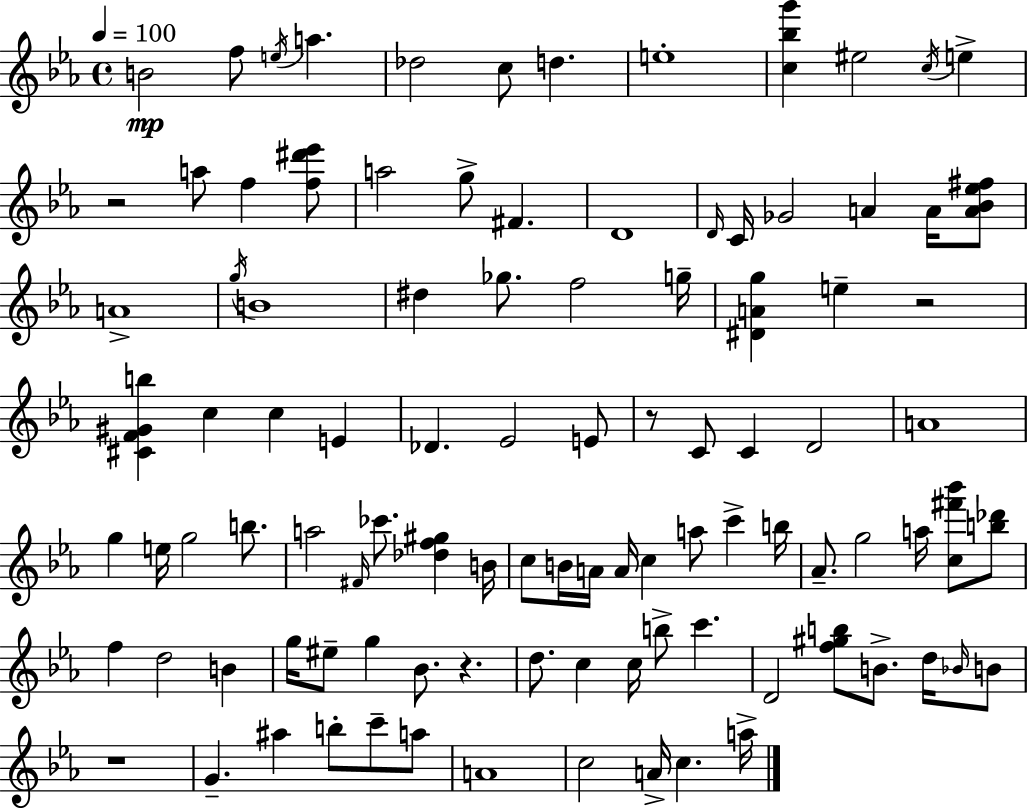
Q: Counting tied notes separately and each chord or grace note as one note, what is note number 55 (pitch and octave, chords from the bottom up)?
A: C5